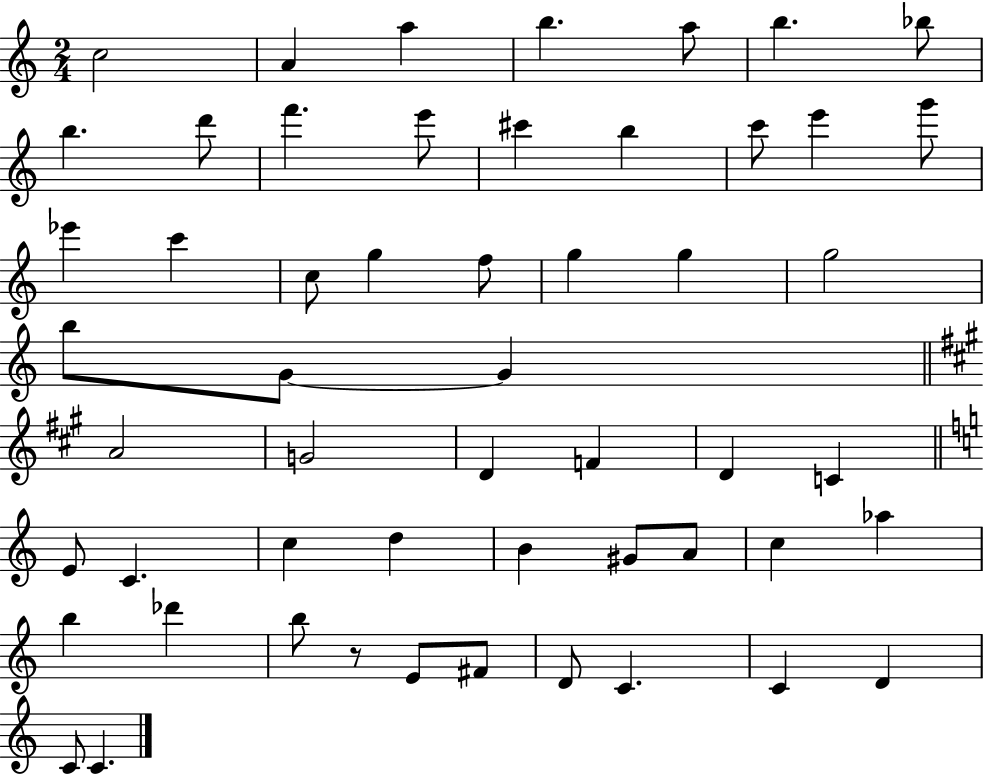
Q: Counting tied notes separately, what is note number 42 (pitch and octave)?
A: Ab5